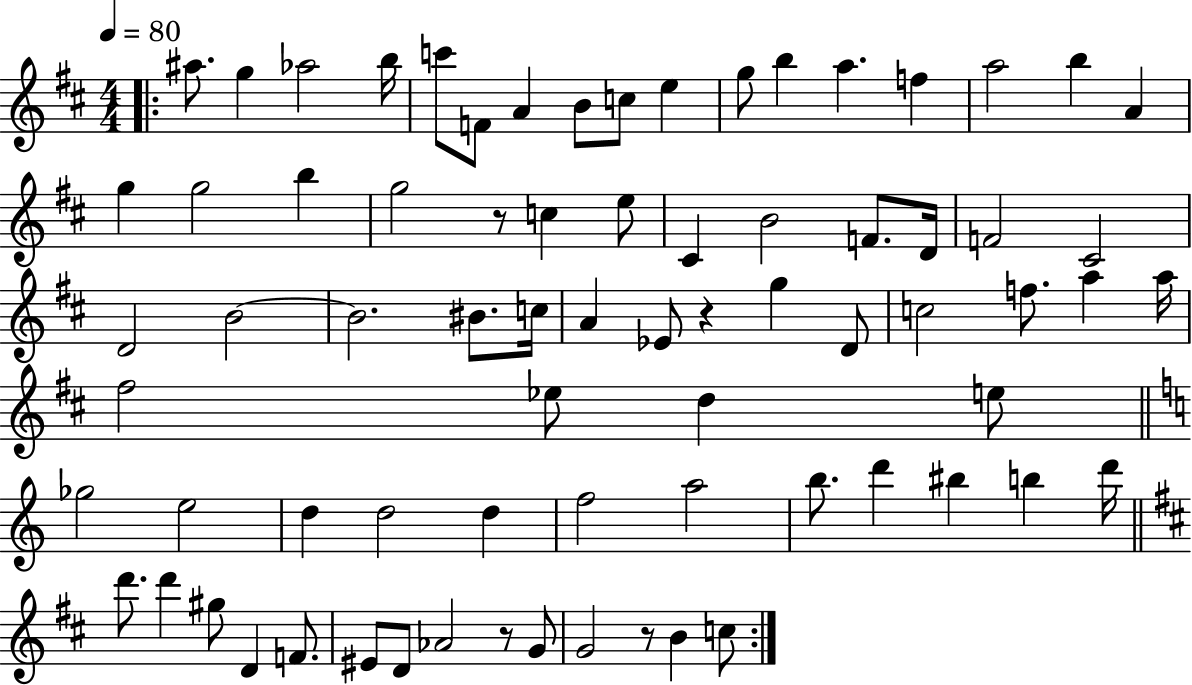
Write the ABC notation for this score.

X:1
T:
M:4/4
L:1/8
Q:1/4=80
K:D
|: ^a3/2 g2 _a4 b/2 | =c' =F A2 B =c e2 | g b2 a3 =f2 | a4 b2 A2 |
g2 g4 b2 | g4 z =c2 e | C2 B4 =F3/2 D/2 | =F4 C4 |
D4 B4- | B6 ^B3/2 =c/2 | A2 _E z2 g2 D | =c4 =f3/2 a2 a/2 |
f4 _e d2 =e ||
K:Am
_g4 e4 | d2 d4 d2 | f4 a4 | b3/2 d'2 ^b2 =b2 d'/2 ||
K:D
d'3/2 d'2 ^g D2 =F3/2 | ^E D _A4 z G | G4 z B2 =c :|